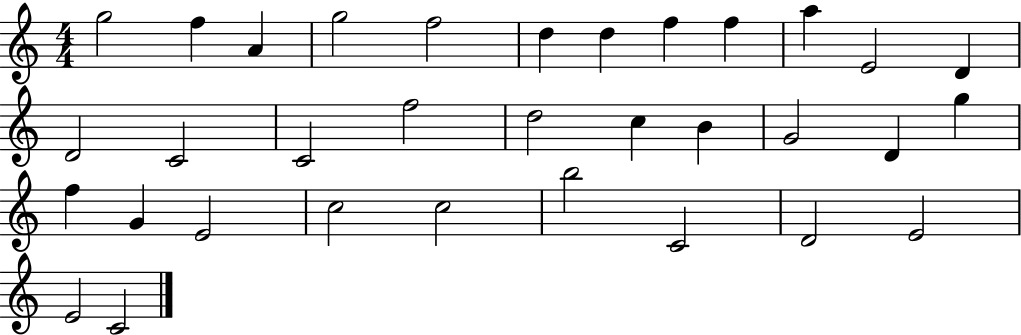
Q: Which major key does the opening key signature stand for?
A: C major